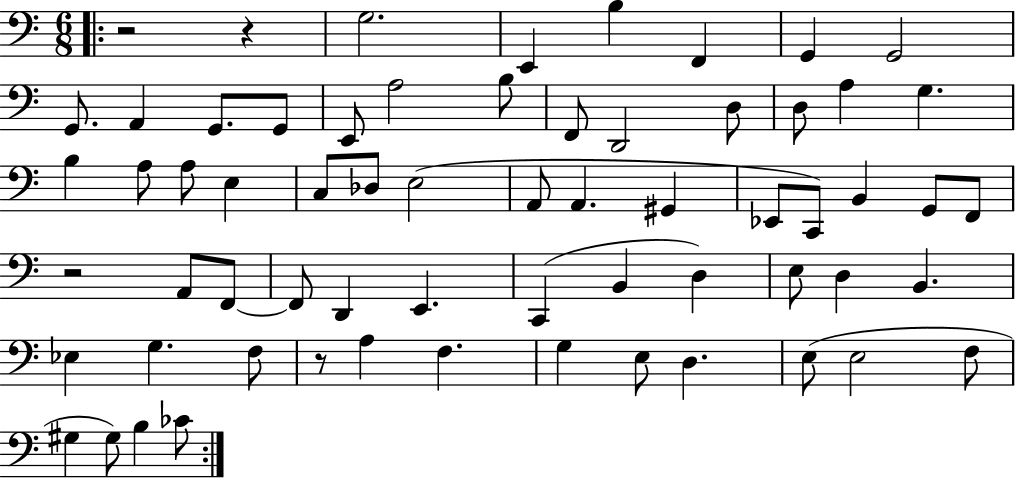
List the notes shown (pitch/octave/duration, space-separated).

R/h R/q G3/h. E2/q B3/q F2/q G2/q G2/h G2/e. A2/q G2/e. G2/e E2/e A3/h B3/e F2/e D2/h D3/e D3/e A3/q G3/q. B3/q A3/e A3/e E3/q C3/e Db3/e E3/h A2/e A2/q. G#2/q Eb2/e C2/e B2/q G2/e F2/e R/h A2/e F2/e F2/e D2/q E2/q. C2/q B2/q D3/q E3/e D3/q B2/q. Eb3/q G3/q. F3/e R/e A3/q F3/q. G3/q E3/e D3/q. E3/e E3/h F3/e G#3/q G#3/e B3/q Cb4/e